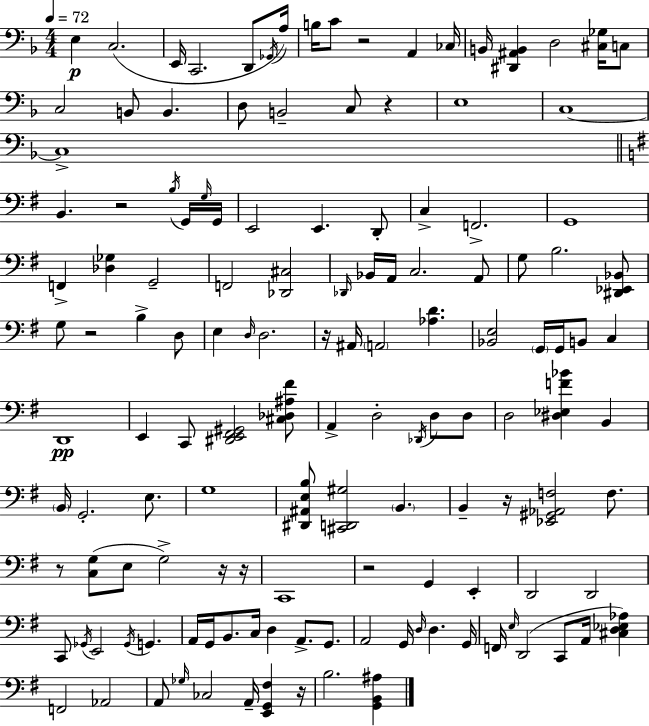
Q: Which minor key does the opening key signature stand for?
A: D minor